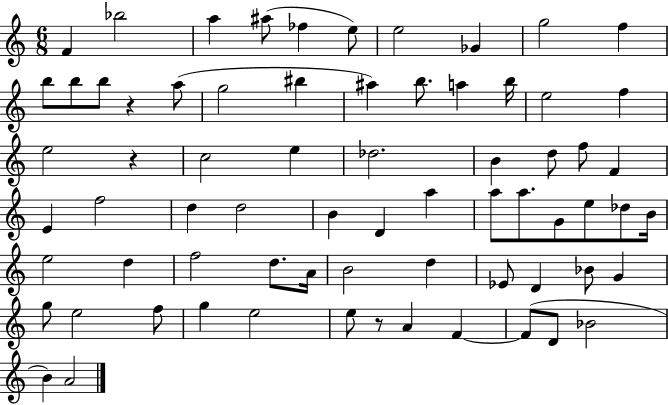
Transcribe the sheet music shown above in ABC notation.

X:1
T:
M:6/8
L:1/8
K:C
F2 _b4 | a2 (^a _f2 e) | e4 _G2 | g4 f2 |
b b b z2 (a | g4 ^b2 | ^a2) b3/2 =a2 b/2 | e4 f2 |
e4 z2 | c4 e2 | _d6 | B2 d f F2 |
E2 f4 | d2 d4 | B2 D2 a2 | a a3/2 G e _d B/2 |
e4 d2 | f4 d3/2 A/2 | B4 d2 | _E D2 _B G2 |
g e4 f | g2 e4 | e z A2 F2- | (F D _B4 |
B2) A4 |]